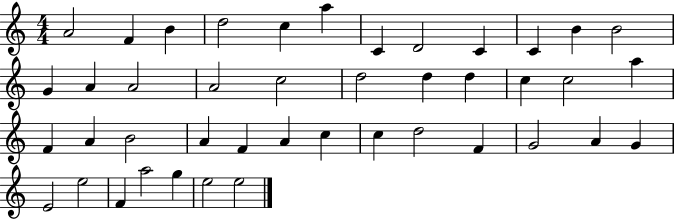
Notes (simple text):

A4/h F4/q B4/q D5/h C5/q A5/q C4/q D4/h C4/q C4/q B4/q B4/h G4/q A4/q A4/h A4/h C5/h D5/h D5/q D5/q C5/q C5/h A5/q F4/q A4/q B4/h A4/q F4/q A4/q C5/q C5/q D5/h F4/q G4/h A4/q G4/q E4/h E5/h F4/q A5/h G5/q E5/h E5/h